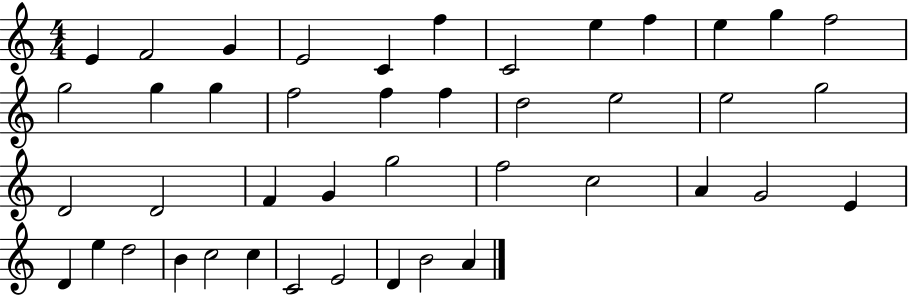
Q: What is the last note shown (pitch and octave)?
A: A4